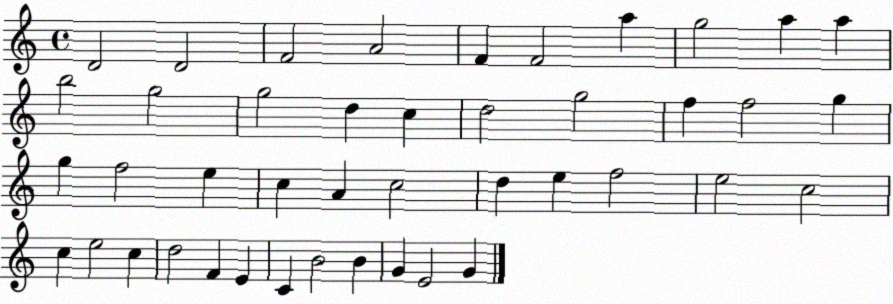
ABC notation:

X:1
T:
M:C
L:1/8
K:C
D4 D4 | F4 A4 | F2 F4 a2 | g4 a2 a2 |
b4 g4 | g4 d2 c2 | d4 g4 | f2 f4 g2 |
g2 f4 e2 | c2 A2 c4 | d2 e2 f4 | e4 c4 |
c2 e4 c2 | d4 F2 E2 | C2 B4 B2 | G2 E4 G2 |]